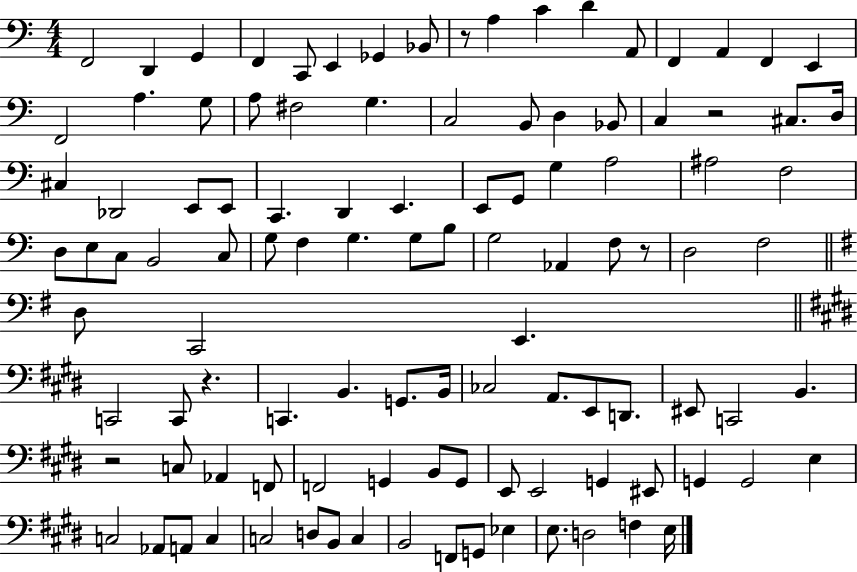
F2/h D2/q G2/q F2/q C2/e E2/q Gb2/q Bb2/e R/e A3/q C4/q D4/q A2/e F2/q A2/q F2/q E2/q F2/h A3/q. G3/e A3/e F#3/h G3/q. C3/h B2/e D3/q Bb2/e C3/q R/h C#3/e. D3/s C#3/q Db2/h E2/e E2/e C2/q. D2/q E2/q. E2/e G2/e G3/q A3/h A#3/h F3/h D3/e E3/e C3/e B2/h C3/e G3/e F3/q G3/q. G3/e B3/e G3/h Ab2/q F3/e R/e D3/h F3/h D3/e C2/h E2/q. C2/h C2/e R/q. C2/q. B2/q. G2/e. B2/s Cb3/h A2/e. E2/e D2/e. E#2/e C2/h B2/q. R/h C3/e Ab2/q F2/e F2/h G2/q B2/e G2/e E2/e E2/h G2/q E#2/e G2/q G2/h E3/q C3/h Ab2/e A2/e C3/q C3/h D3/e B2/e C3/q B2/h F2/e G2/e Eb3/q E3/e. D3/h F3/q E3/s